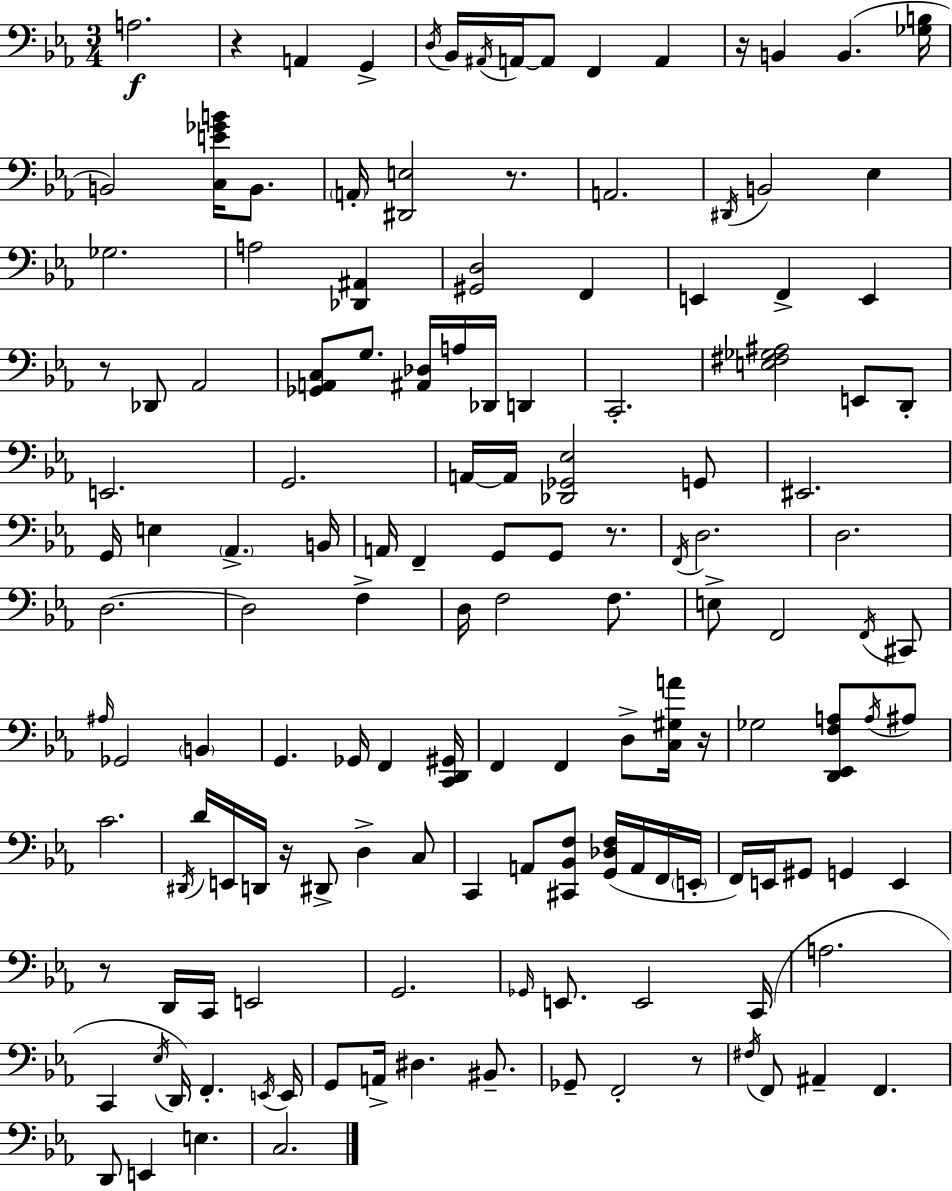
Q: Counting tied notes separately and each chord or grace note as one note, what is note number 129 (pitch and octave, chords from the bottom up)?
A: A#2